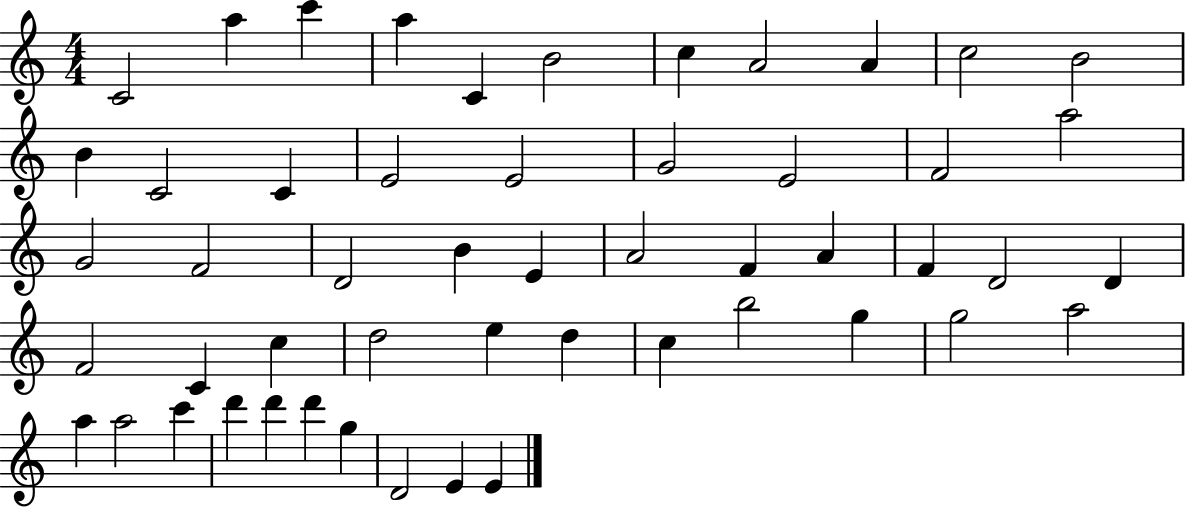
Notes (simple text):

C4/h A5/q C6/q A5/q C4/q B4/h C5/q A4/h A4/q C5/h B4/h B4/q C4/h C4/q E4/h E4/h G4/h E4/h F4/h A5/h G4/h F4/h D4/h B4/q E4/q A4/h F4/q A4/q F4/q D4/h D4/q F4/h C4/q C5/q D5/h E5/q D5/q C5/q B5/h G5/q G5/h A5/h A5/q A5/h C6/q D6/q D6/q D6/q G5/q D4/h E4/q E4/q